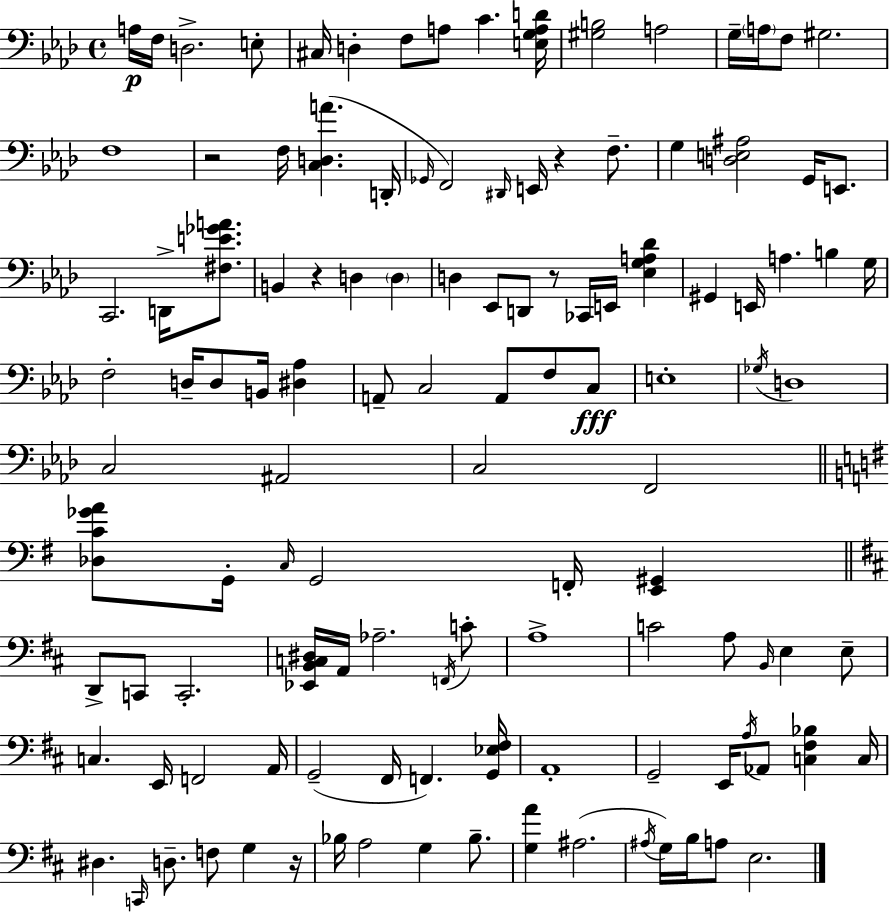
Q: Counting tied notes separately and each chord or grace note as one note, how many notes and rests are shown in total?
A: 119